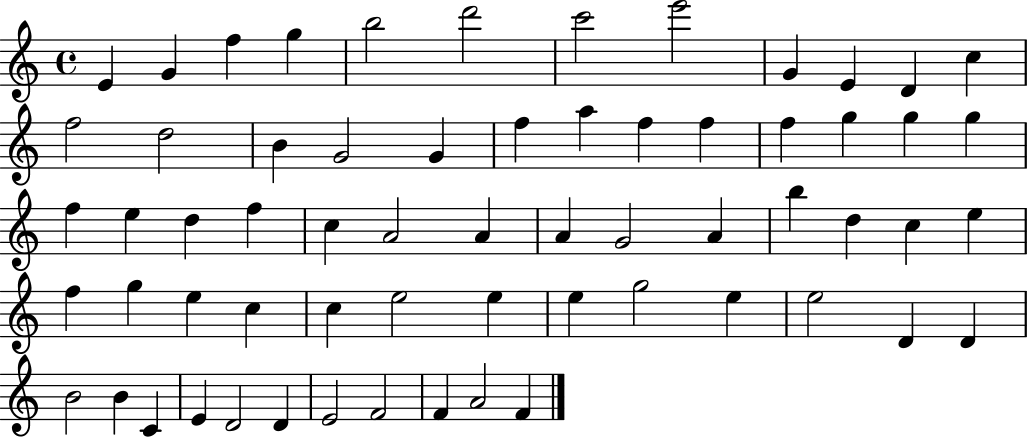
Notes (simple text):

E4/q G4/q F5/q G5/q B5/h D6/h C6/h E6/h G4/q E4/q D4/q C5/q F5/h D5/h B4/q G4/h G4/q F5/q A5/q F5/q F5/q F5/q G5/q G5/q G5/q F5/q E5/q D5/q F5/q C5/q A4/h A4/q A4/q G4/h A4/q B5/q D5/q C5/q E5/q F5/q G5/q E5/q C5/q C5/q E5/h E5/q E5/q G5/h E5/q E5/h D4/q D4/q B4/h B4/q C4/q E4/q D4/h D4/q E4/h F4/h F4/q A4/h F4/q